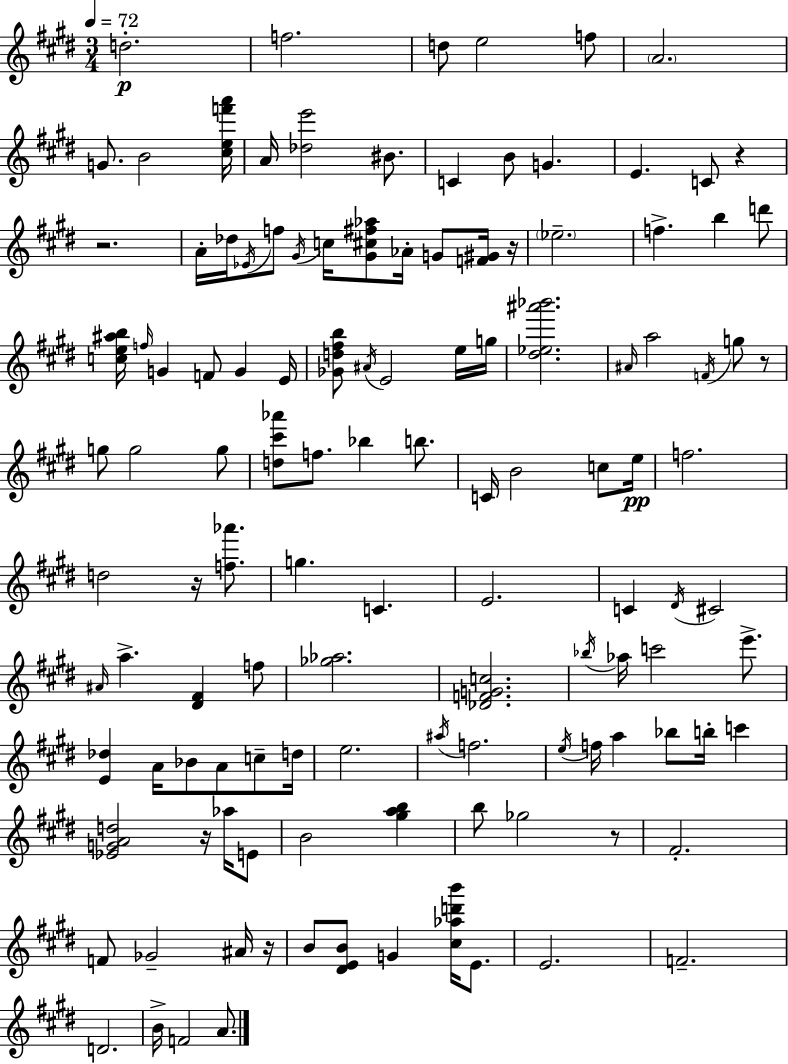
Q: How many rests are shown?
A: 8